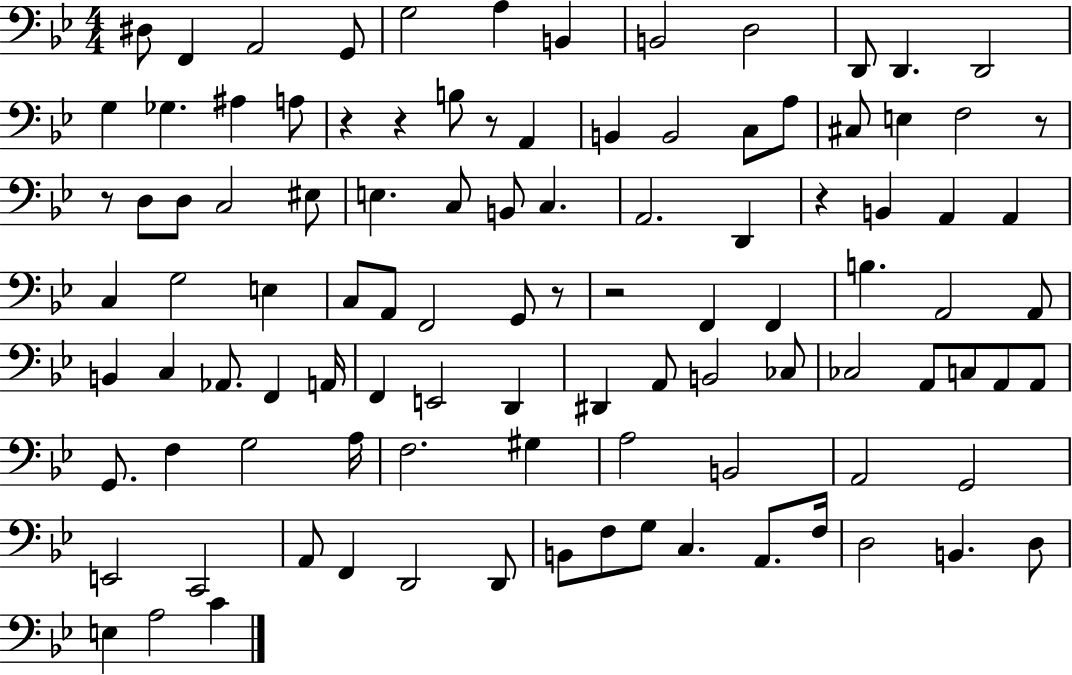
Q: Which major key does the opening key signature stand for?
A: Bb major